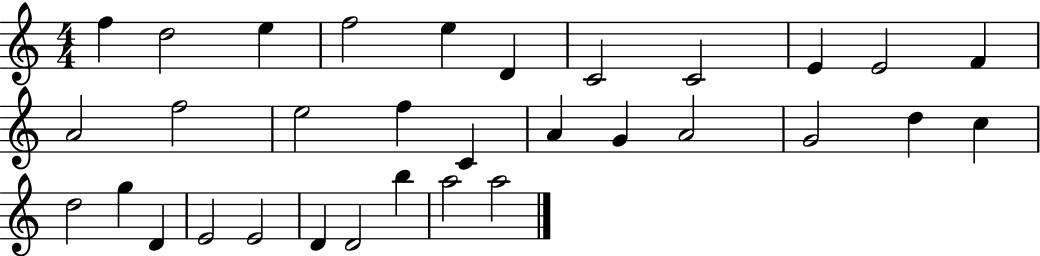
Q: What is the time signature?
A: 4/4